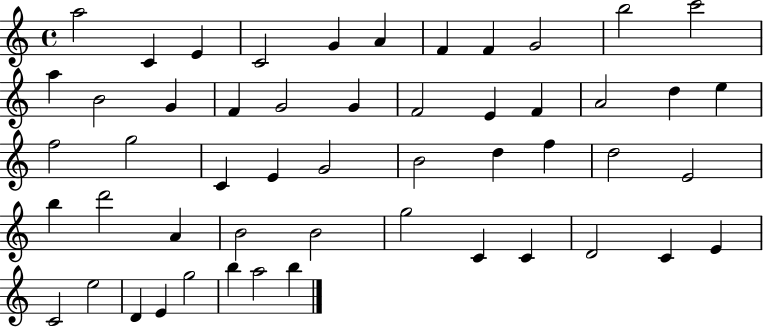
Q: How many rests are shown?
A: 0